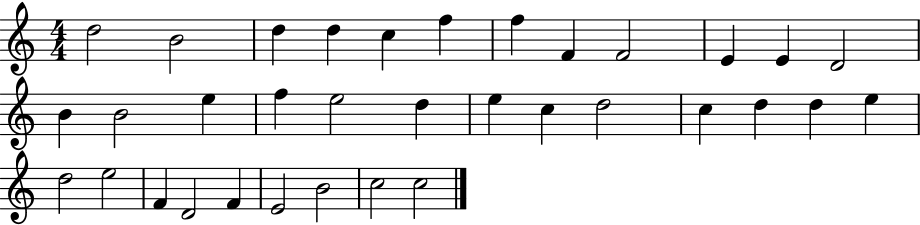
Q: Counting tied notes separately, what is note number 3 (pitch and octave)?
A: D5